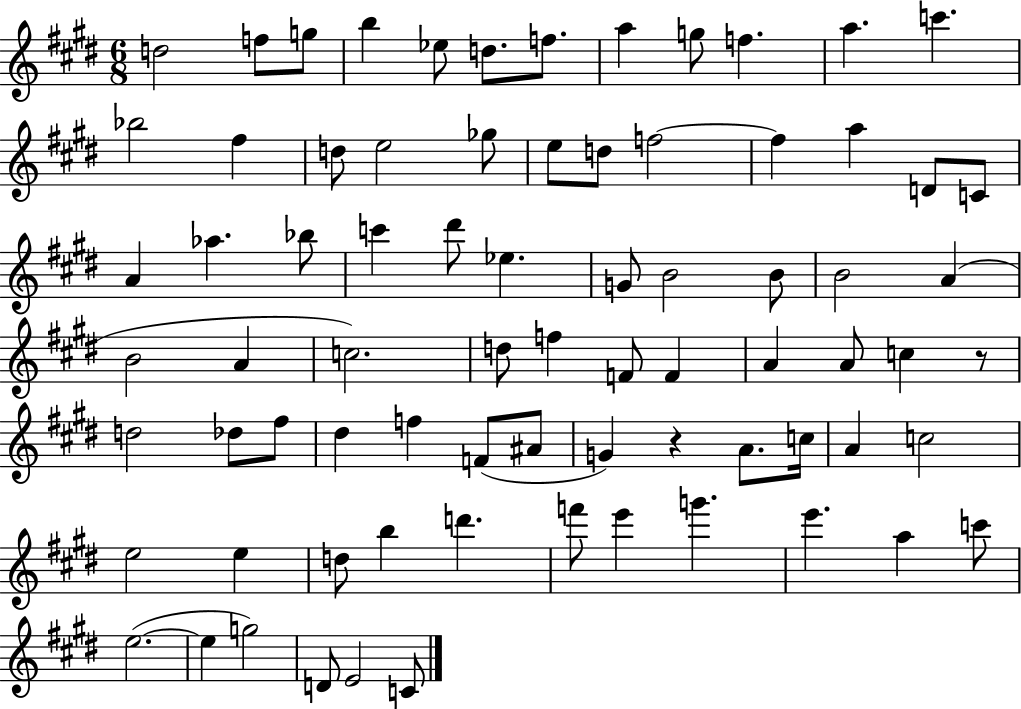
{
  \clef treble
  \numericTimeSignature
  \time 6/8
  \key e \major
  d''2 f''8 g''8 | b''4 ees''8 d''8. f''8. | a''4 g''8 f''4. | a''4. c'''4. | \break bes''2 fis''4 | d''8 e''2 ges''8 | e''8 d''8 f''2~ | f''4 a''4 d'8 c'8 | \break a'4 aes''4. bes''8 | c'''4 dis'''8 ees''4. | g'8 b'2 b'8 | b'2 a'4( | \break b'2 a'4 | c''2.) | d''8 f''4 f'8 f'4 | a'4 a'8 c''4 r8 | \break d''2 des''8 fis''8 | dis''4 f''4 f'8( ais'8 | g'4) r4 a'8. c''16 | a'4 c''2 | \break e''2 e''4 | d''8 b''4 d'''4. | f'''8 e'''4 g'''4. | e'''4. a''4 c'''8 | \break e''2.~( | e''4 g''2) | d'8 e'2 c'8 | \bar "|."
}